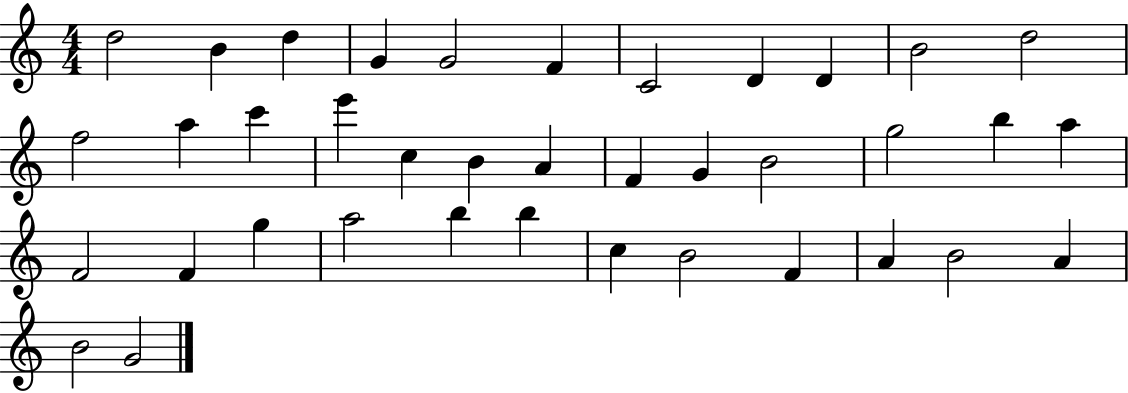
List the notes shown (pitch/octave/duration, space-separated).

D5/h B4/q D5/q G4/q G4/h F4/q C4/h D4/q D4/q B4/h D5/h F5/h A5/q C6/q E6/q C5/q B4/q A4/q F4/q G4/q B4/h G5/h B5/q A5/q F4/h F4/q G5/q A5/h B5/q B5/q C5/q B4/h F4/q A4/q B4/h A4/q B4/h G4/h